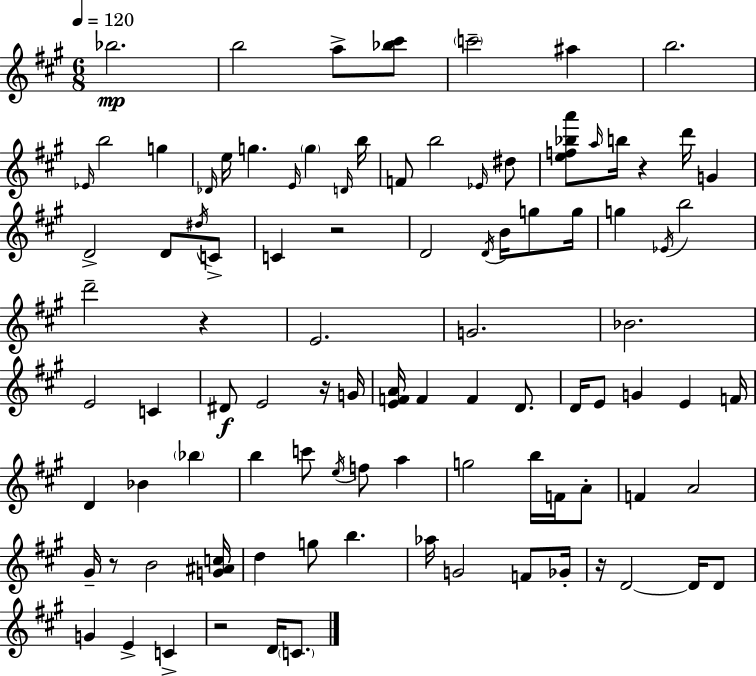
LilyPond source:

{
  \clef treble
  \numericTimeSignature
  \time 6/8
  \key a \major
  \tempo 4 = 120
  bes''2.\mp | b''2 a''8-> <bes'' cis'''>8 | \parenthesize c'''2-- ais''4 | b''2. | \break \grace { ees'16 } b''2 g''4 | \grace { des'16 } e''16 g''4. \grace { e'16 } \parenthesize g''4 \grace { d'16 } b''16 | f'8 b''2 \grace { ees'16 } dis''8 | <e'' f'' bes'' a'''>8 \grace { a''16 } b''16 r4 d'''16 g'4 | \break d'2-> d'8 \acciaccatura { dis''16 } c'8-> | c'4 r2 | d'2 \acciaccatura { d'16 } b'16 g''8 g''16 | g''4 \acciaccatura { ees'16 } b''2 | \break d'''2-- r4 | e'2. | g'2. | bes'2. | \break e'2 c'4 | dis'8\f e'2 r16 g'16 | <e' f' a'>16 f'4 f'4 d'8. | d'16 e'8 g'4 e'4 f'16 | \break d'4 bes'4 \parenthesize bes''4 | b''4 c'''8 \acciaccatura { e''16 } f''8 a''4 | g''2 b''16 f'16 a'8-. | f'4 a'2 | \break gis'16-- r8 b'2 <g' ais' c''>16 | d''4 g''8 b''4. | aes''16 g'2 f'8 ges'16-. | r16 d'2~ d'16 d'8 | \break g'4 e'4-> c'4-> | r2 d'16 \parenthesize c'8. | \bar "|."
}